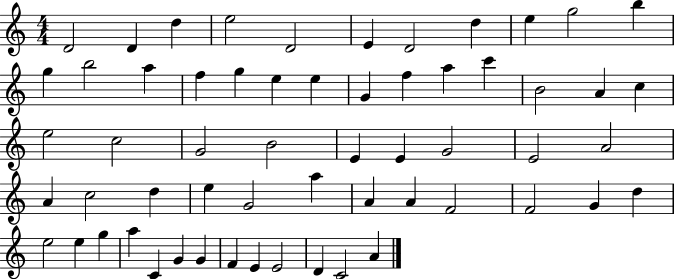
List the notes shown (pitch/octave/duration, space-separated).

D4/h D4/q D5/q E5/h D4/h E4/q D4/h D5/q E5/q G5/h B5/q G5/q B5/h A5/q F5/q G5/q E5/q E5/q G4/q F5/q A5/q C6/q B4/h A4/q C5/q E5/h C5/h G4/h B4/h E4/q E4/q G4/h E4/h A4/h A4/q C5/h D5/q E5/q G4/h A5/q A4/q A4/q F4/h F4/h G4/q D5/q E5/h E5/q G5/q A5/q C4/q G4/q G4/q F4/q E4/q E4/h D4/q C4/h A4/q